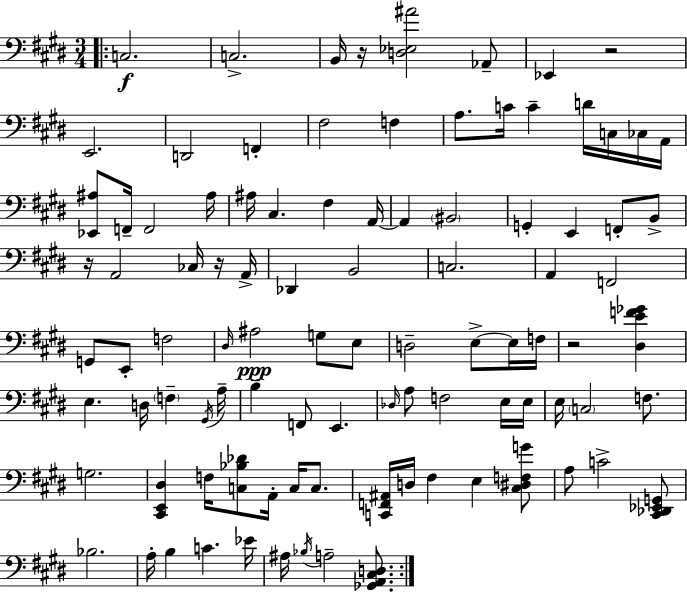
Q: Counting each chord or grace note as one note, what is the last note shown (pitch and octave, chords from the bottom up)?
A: [Gb2,A2,C#3,D3]